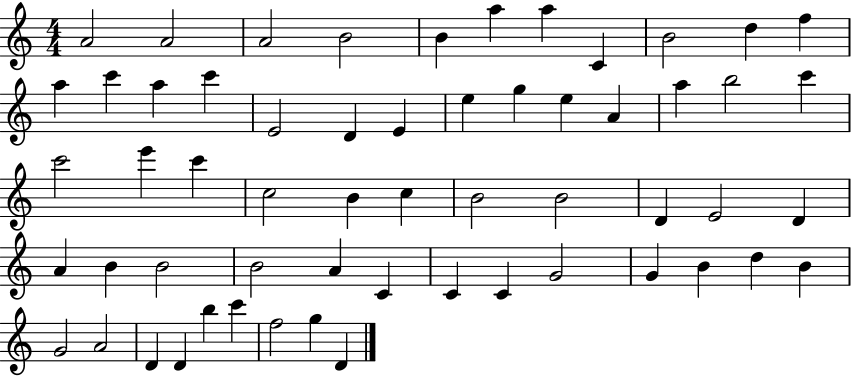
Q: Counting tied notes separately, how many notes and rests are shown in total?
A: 58